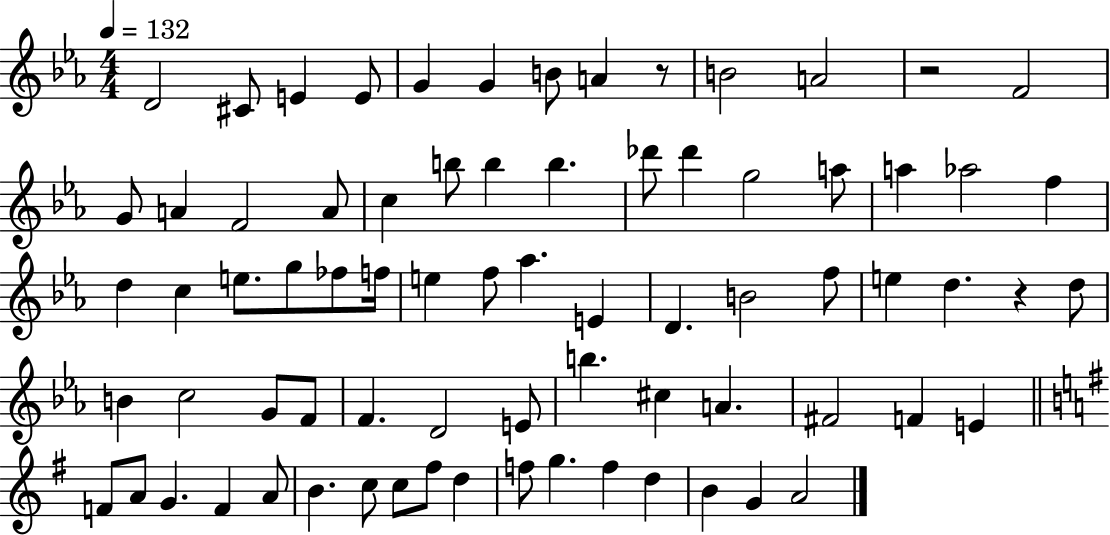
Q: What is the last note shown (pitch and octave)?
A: A4